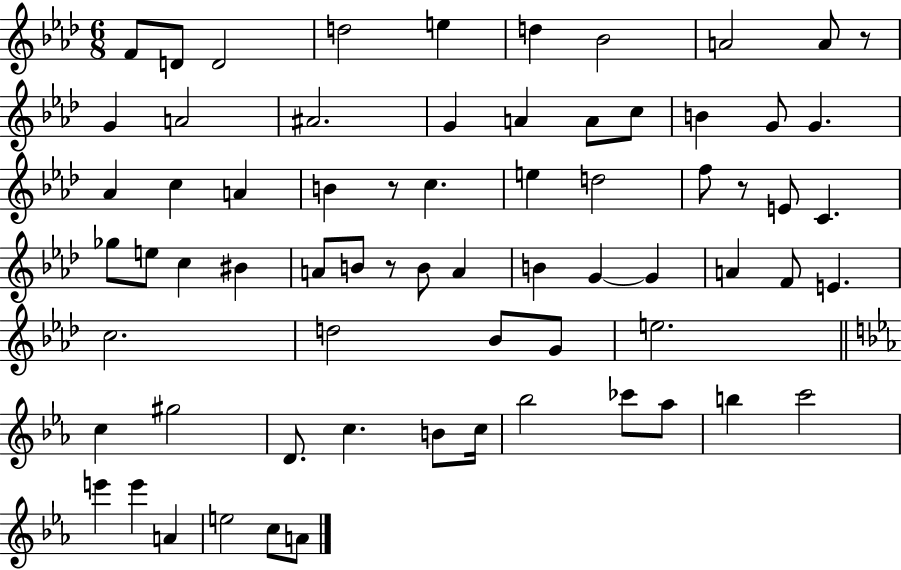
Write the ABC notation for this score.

X:1
T:
M:6/8
L:1/8
K:Ab
F =D =D4 | =d4 =e2 | =d2 B4 | =A4 =A z |
G2 =A4 | ^A6 | G2 =A2 =A c | =B2 G G3 |
A2 c2 =A2 | =B2 z c3 | =e2 =d4 | f z =E C3 |
_g =e c2 ^B2 | =A =B z =B =A2 | =B2 G2- G2 | =A2 F =E3 |
c6 | =d4 B G | =e6 ||
K:Eb
c2 ^g4 | D3/2 c3 =B c/2 | b4 _c' a | =b2 c'4 |
=e'2 =e'2 =A2 | =e4 c =A |]